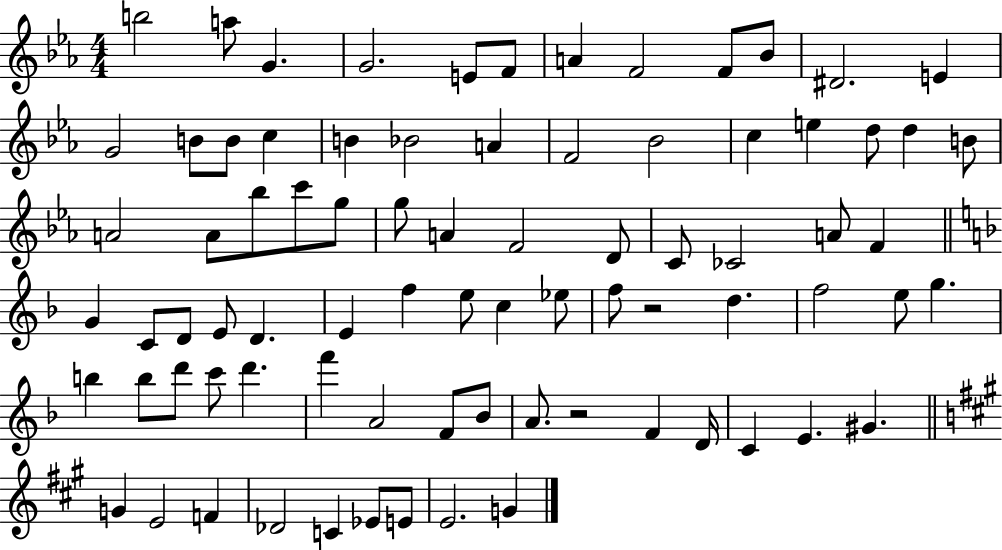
B5/h A5/e G4/q. G4/h. E4/e F4/e A4/q F4/h F4/e Bb4/e D#4/h. E4/q G4/h B4/e B4/e C5/q B4/q Bb4/h A4/q F4/h Bb4/h C5/q E5/q D5/e D5/q B4/e A4/h A4/e Bb5/e C6/e G5/e G5/e A4/q F4/h D4/e C4/e Cb4/h A4/e F4/q G4/q C4/e D4/e E4/e D4/q. E4/q F5/q E5/e C5/q Eb5/e F5/e R/h D5/q. F5/h E5/e G5/q. B5/q B5/e D6/e C6/e D6/q. F6/q A4/h F4/e Bb4/e A4/e. R/h F4/q D4/s C4/q E4/q. G#4/q. G4/q E4/h F4/q Db4/h C4/q Eb4/e E4/e E4/h. G4/q